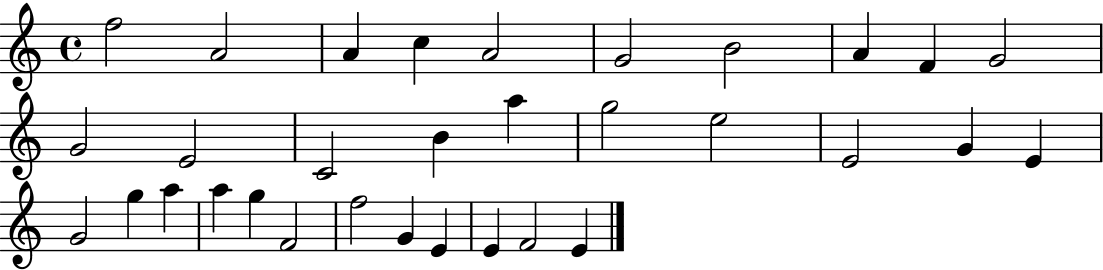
{
  \clef treble
  \time 4/4
  \defaultTimeSignature
  \key c \major
  f''2 a'2 | a'4 c''4 a'2 | g'2 b'2 | a'4 f'4 g'2 | \break g'2 e'2 | c'2 b'4 a''4 | g''2 e''2 | e'2 g'4 e'4 | \break g'2 g''4 a''4 | a''4 g''4 f'2 | f''2 g'4 e'4 | e'4 f'2 e'4 | \break \bar "|."
}